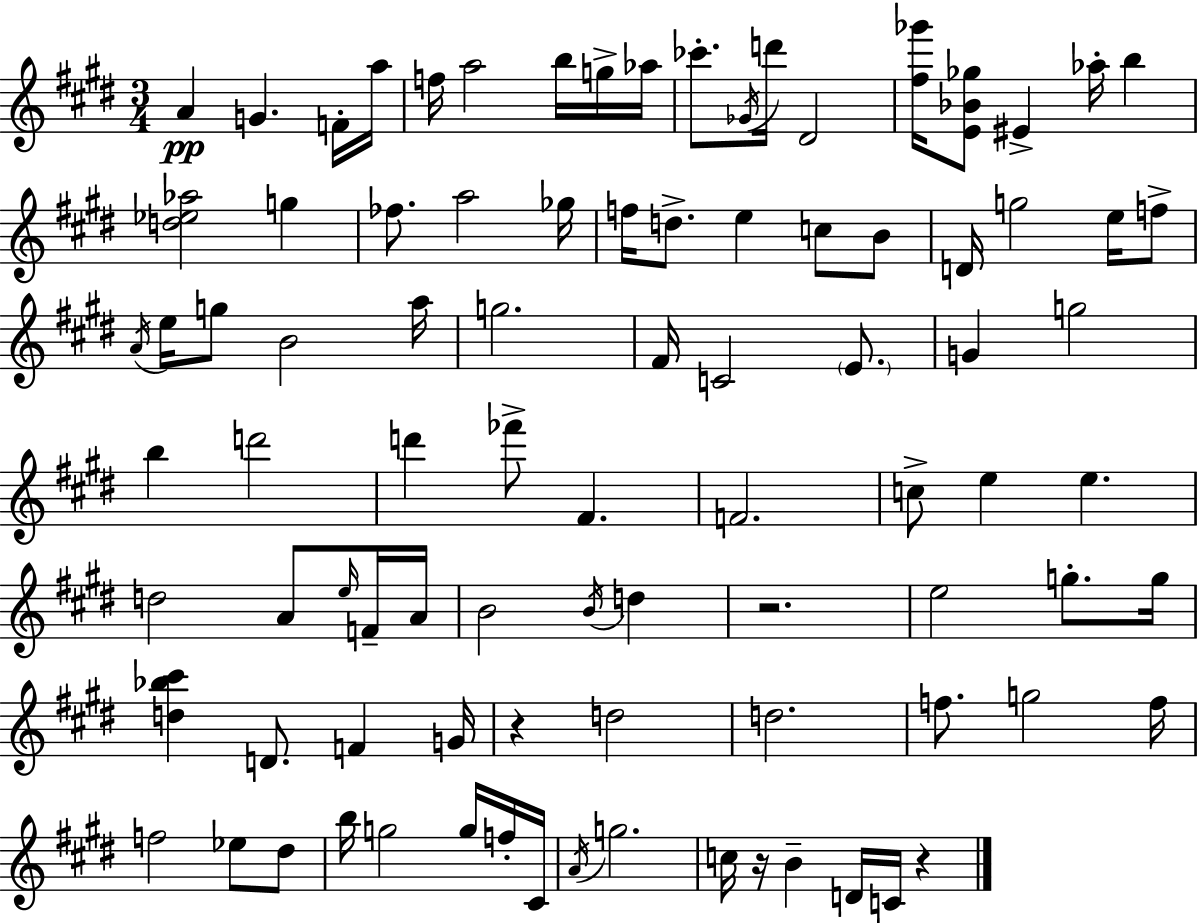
{
  \clef treble
  \numericTimeSignature
  \time 3/4
  \key e \major
  a'4\pp g'4. f'16-. a''16 | f''16 a''2 b''16 g''16-> aes''16 | ces'''8.-. \acciaccatura { ges'16 } d'''16 dis'2 | <fis'' ges'''>16 <e' bes' ges''>8 eis'4-> aes''16-. b''4 | \break <d'' ees'' aes''>2 g''4 | fes''8. a''2 ges''16 | f''16 d''8.-> e''4 c''8 b'8 | d'16 g''2 e''16 f''8-> | \break \acciaccatura { a'16 } e''16 g''8 b'2 a''16 | g''2. | fis'16 c'2 \parenthesize e'8. | g'4 g''2 | \break b''4 d'''2 | d'''4 fes'''8-> fis'4. | f'2. | c''8-> e''4 e''4. | \break d''2 a'8 \grace { e''16 } f'16-- a'16 | b'2 \acciaccatura { b'16 } d''4 | r2. | e''2 g''8.-. g''16 | \break <d'' bes'' cis'''>4 d'8. f'4 g'16 | r4 d''2 | d''2. | f''8. g''2 f''16 | \break f''2 ees''8 dis''8 | b''16 g''2 g''16 f''16-. cis'16 | \acciaccatura { a'16 } g''2. | c''16 r16 b'4-- d'16 c'16 r4 | \break \bar "|."
}